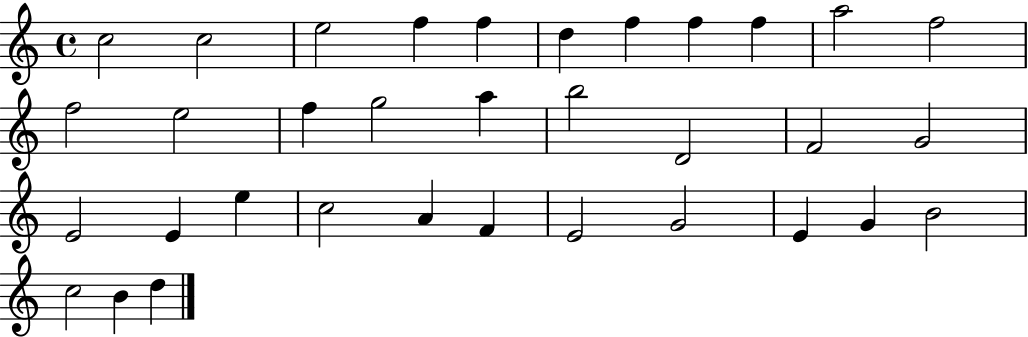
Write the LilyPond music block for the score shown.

{
  \clef treble
  \time 4/4
  \defaultTimeSignature
  \key c \major
  c''2 c''2 | e''2 f''4 f''4 | d''4 f''4 f''4 f''4 | a''2 f''2 | \break f''2 e''2 | f''4 g''2 a''4 | b''2 d'2 | f'2 g'2 | \break e'2 e'4 e''4 | c''2 a'4 f'4 | e'2 g'2 | e'4 g'4 b'2 | \break c''2 b'4 d''4 | \bar "|."
}